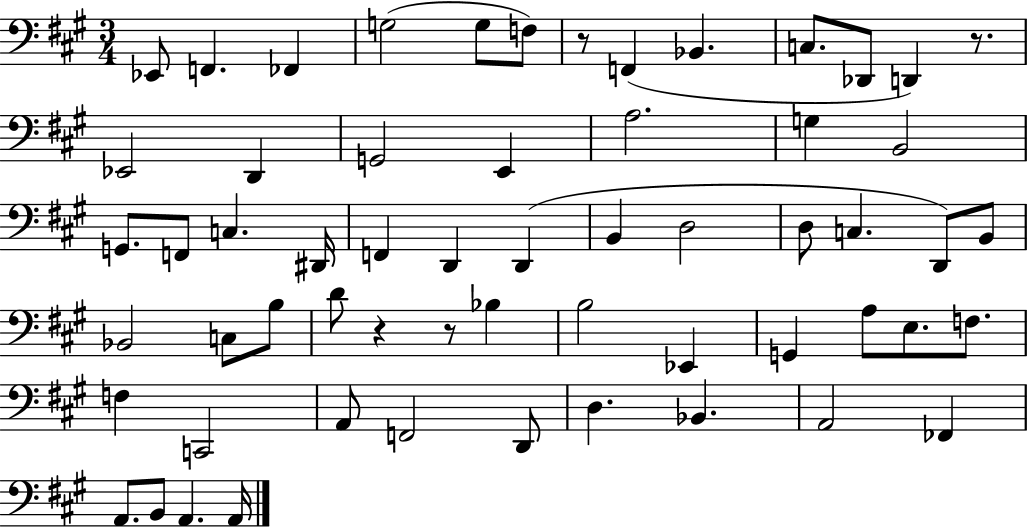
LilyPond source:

{
  \clef bass
  \numericTimeSignature
  \time 3/4
  \key a \major
  ees,8 f,4. fes,4 | g2( g8 f8) | r8 f,4( bes,4. | c8. des,8 d,4) r8. | \break ees,2 d,4 | g,2 e,4 | a2. | g4 b,2 | \break g,8. f,8 c4. dis,16 | f,4 d,4 d,4( | b,4 d2 | d8 c4. d,8) b,8 | \break bes,2 c8 b8 | d'8 r4 r8 bes4 | b2 ees,4 | g,4 a8 e8. f8. | \break f4 c,2 | a,8 f,2 d,8 | d4. bes,4. | a,2 fes,4 | \break a,8. b,8 a,4. a,16 | \bar "|."
}